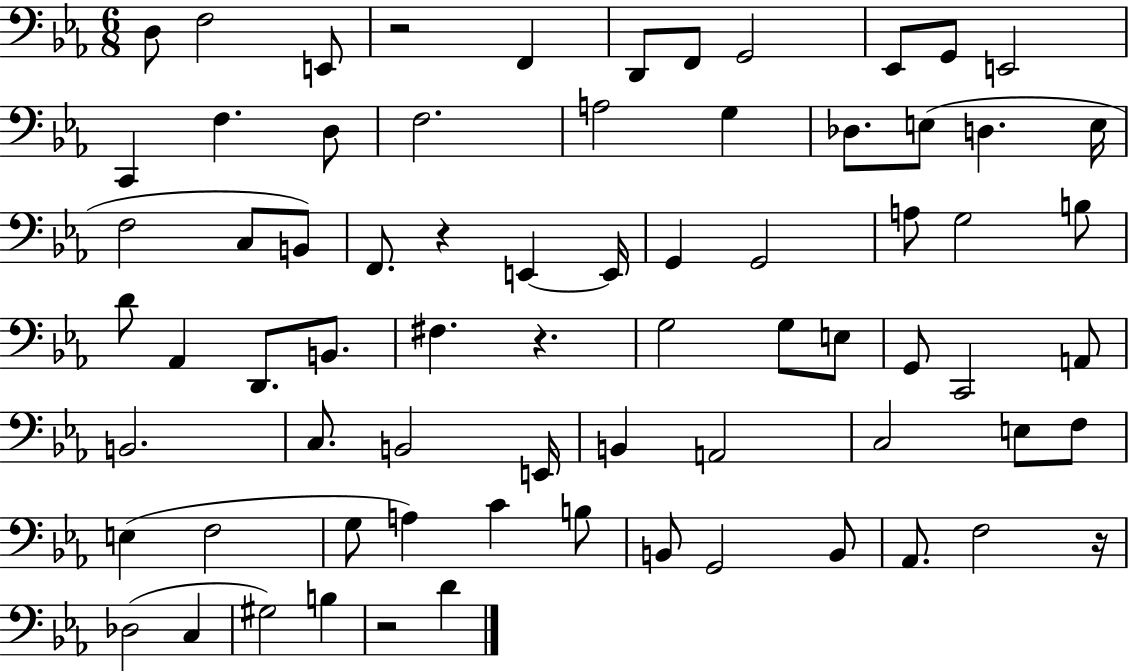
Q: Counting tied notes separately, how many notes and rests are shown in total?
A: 72